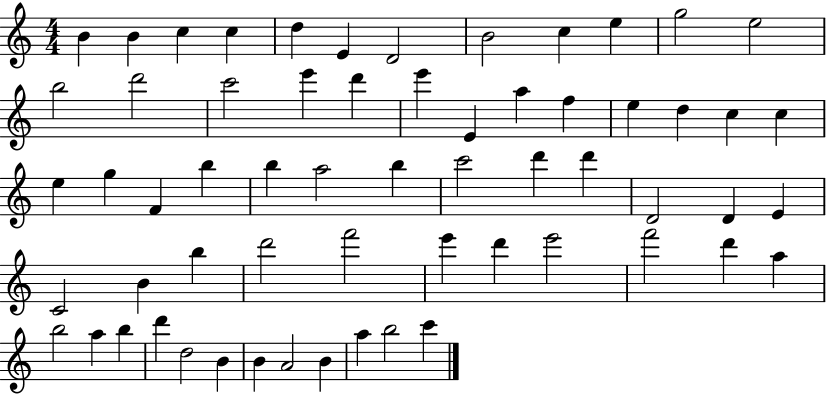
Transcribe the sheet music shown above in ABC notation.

X:1
T:
M:4/4
L:1/8
K:C
B2 B2 c2 c2 | d2 E2 D4 | B4 c2 e2 | g4 e4 |
b4 d'4 | c'4 e'2 d'2 | e'2 E2 a2 f2 | e2 d2 c2 c2 |
e2 g2 F2 b2 | b2 a4 b2 | c'4 d'2 d'2 | D4 D2 E2 |
C4 B2 b2 | d'4 f'4 | e'2 d'2 e'4 | f'4 d'2 a2 |
b4 a2 b2 | d'2 d4 B2 | B2 A4 B2 | a2 b4 c'2 |]